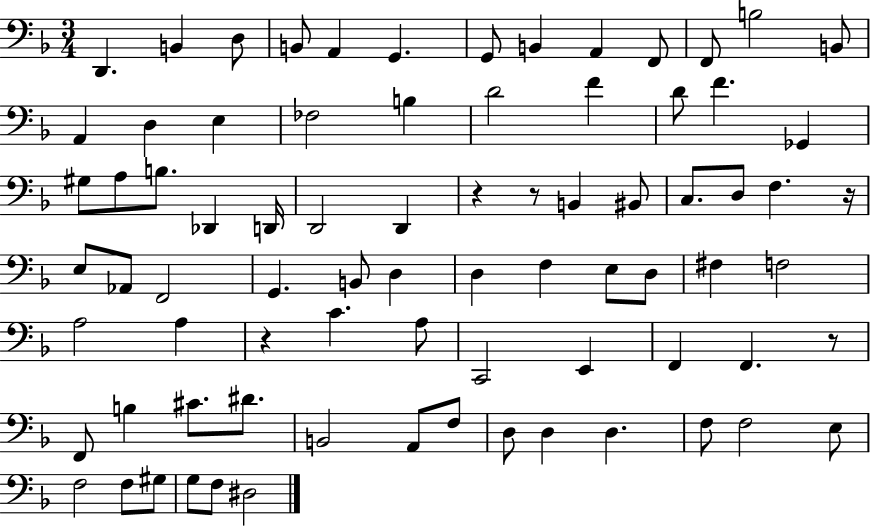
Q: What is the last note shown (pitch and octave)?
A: D#3